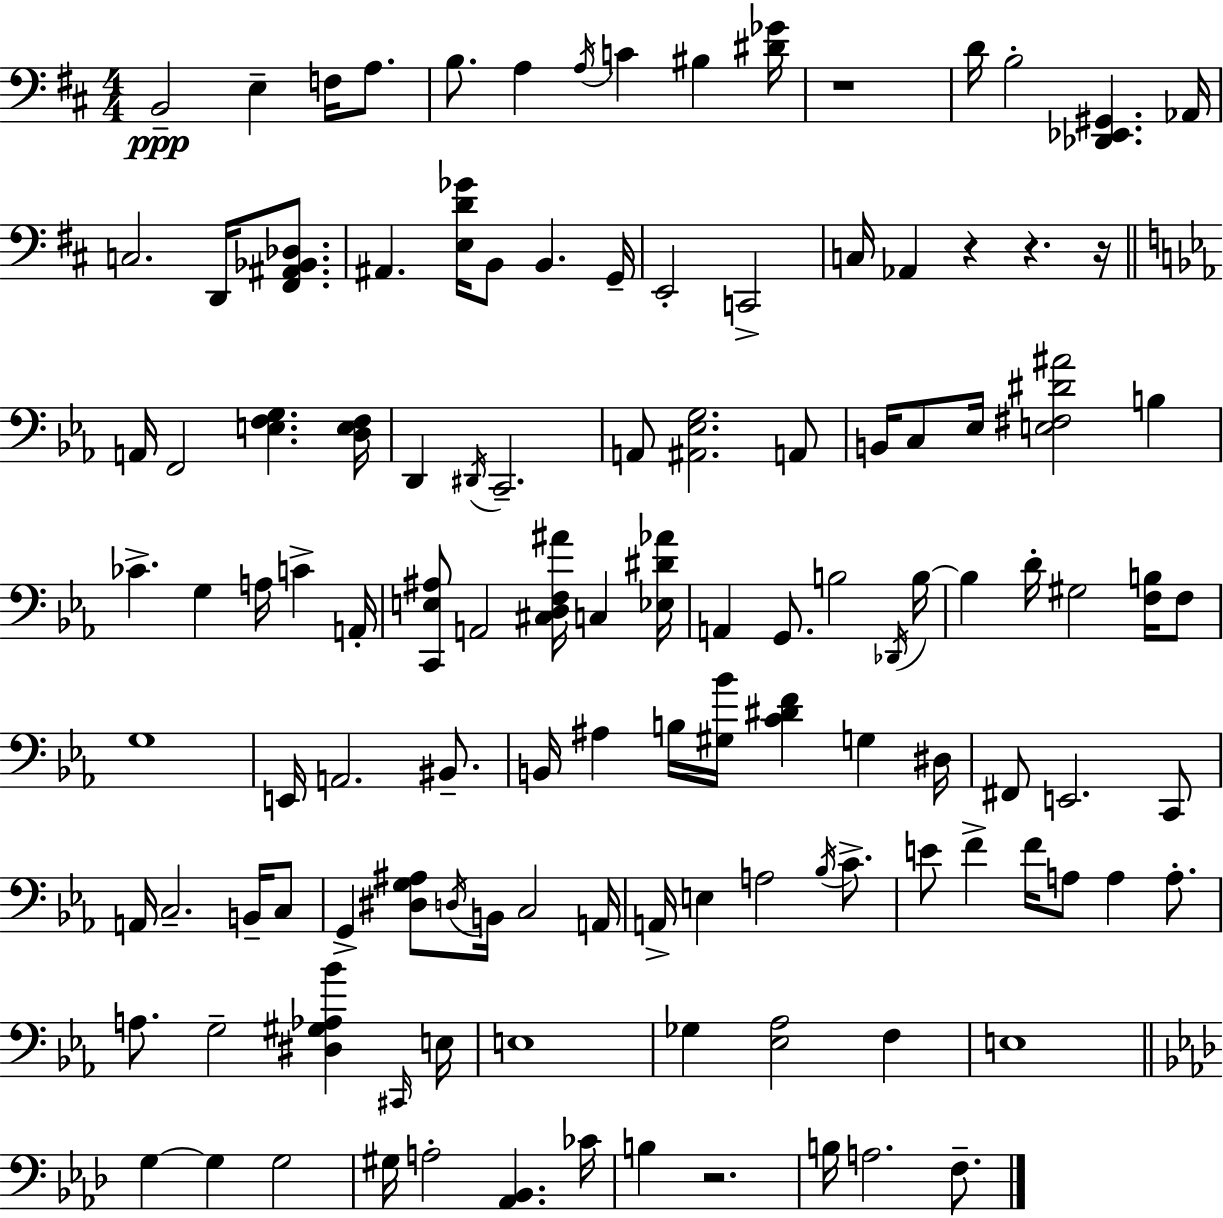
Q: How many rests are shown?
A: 5